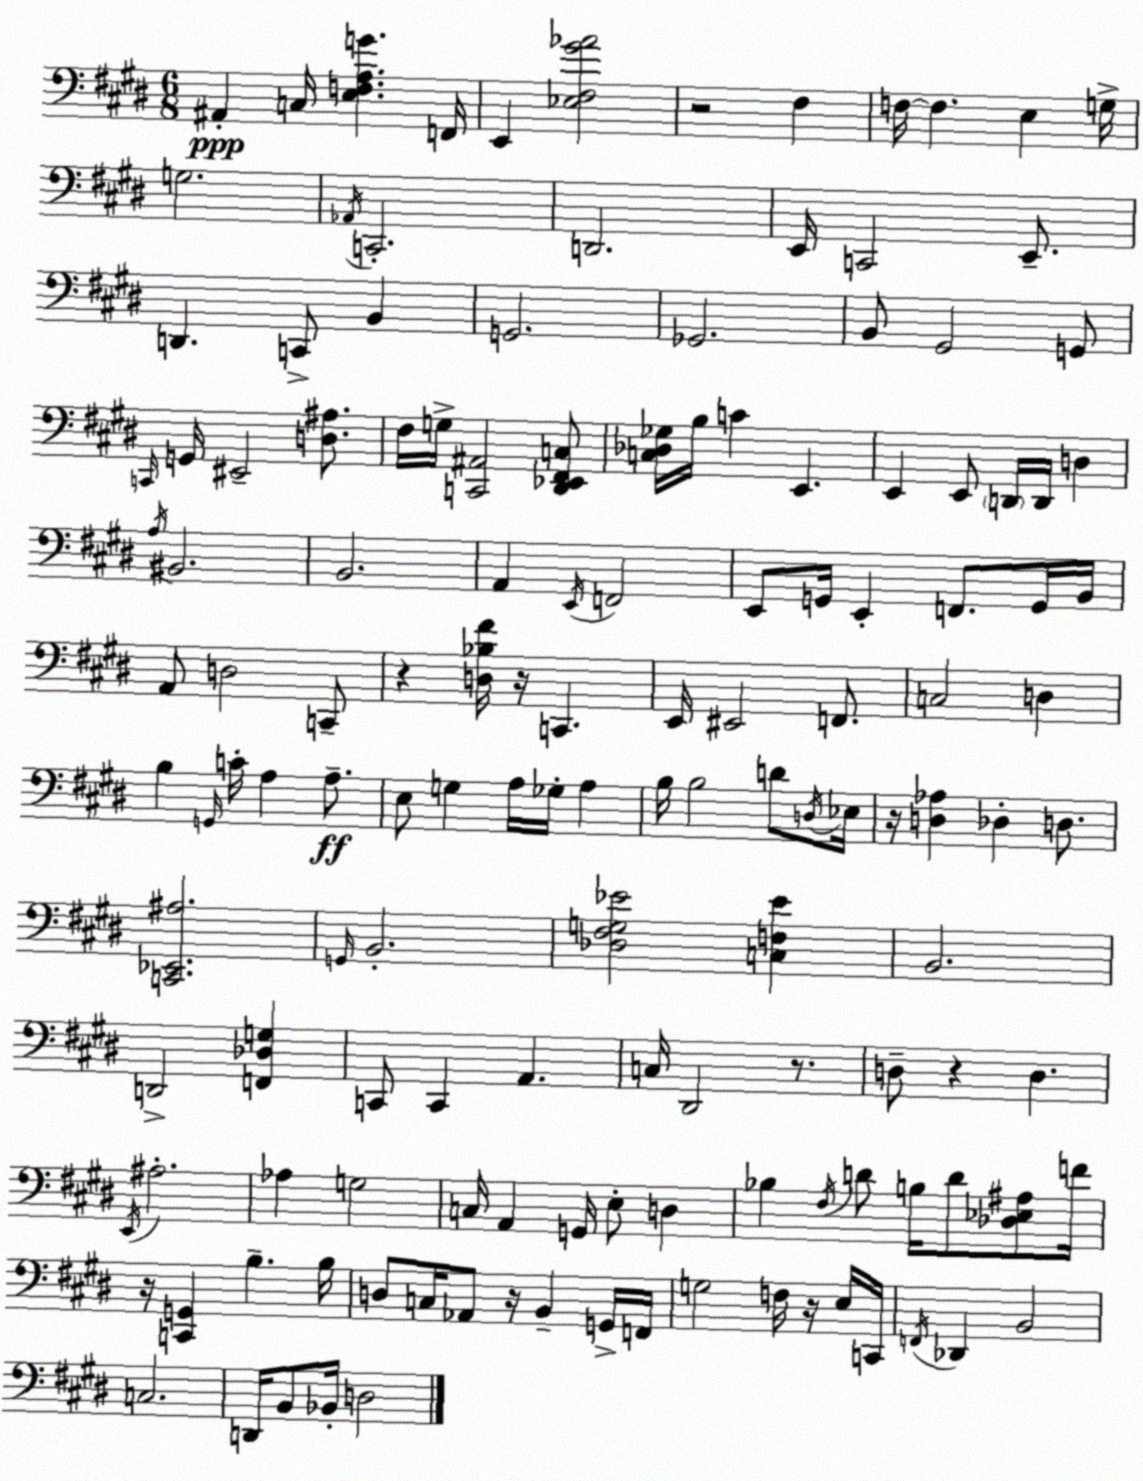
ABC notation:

X:1
T:
M:6/8
L:1/8
K:E clef=bass
!ppp!.^A,,2 =C,/2 [E,=F,=A,=G]3 =F,,/2 | E,,2 [_E,F,G_A]4 | z4 F,2 | =F,/2- =F,3 E,2 !accent!=G,/2 |
=G,6 | {/_A,,/2} .=C,,6 | =D,,6 | E,,/2 =C,,4 !tenuto!E,,3/2 |
=D,,3 !accent!=C,, B,,2 | =G,,6 | _G,,6 | B,, G,,4 =G,, |
{=C,,/2} =G,,/2 !tenuto!^E,,4 [=D,^A,]3/2 | F,/2 !accent!=G,/2 [=C,,^A,,]4 [D,,_E,,F,,=C,] | [=C,_D,_G,]/2 B,/2 =C2 E,,3 | E,,2 E,, =D,,/2 =D,,/2 =D,2 |
{/A,/2} ^B,,6 | B,,6 | A,,2 {/E,,/2} =F,,4 | E,, =G,,/2 .E,,2 =F,,3/2 =G,,/2 B,,/2 |
A,, =D,4 !tenuto!=C,, | z2 [=D,_B,F]/2 z/2 =C,,3 | E,,/2 ^E,,4 =F,,3/2 | =C,4 =D,2 |
B,2 {=G,,/2} .=C/2 A,2 !ff!!tenuto!A,3/2 | E, =G,2 A,/2 ._G,/2 A,2 | B,/2 B,4 =D {/=D,/2} _E,/2 | z/2 [=D,_A,]2 ._D,2 =D,3/2 |
[=C,,_E,,^A,]6 | {=G,,/2} .B,,6 | [_D,F,=G,_E]4 [=C,=F,_E]2 | B,,6 |
!accent!=D,,4 [=F,,_D,=G,]2 | =C,, =C,,2 A,,3 | =C,/2 D,,4 z3/2 | !tenuto!=D, z2 =D,3 |
{/E,,/2} .^A,6 | _A,2 =G,4 | =C,/2 A,,2 =G,,/2 .E, =D,2 | _B,2 {/F,/2} =D =B,/2 =D [_D,_E,^A,] =F/2 |
z/2 [=C,,=G,,]2 !tenuto!B,3 B,/2 | =D, =C,/2 _A,, z/2 !tenuto!B,,2 !accent!=G,,/2 =F,,/2 | =G,4 =F,/2 z/2 E,/2 =C,,/2 | {/=F,,/2} _D,,2 B,,4 |
=C,6 | =D,,/2 B,, ._B,,/2 =D,4 |]